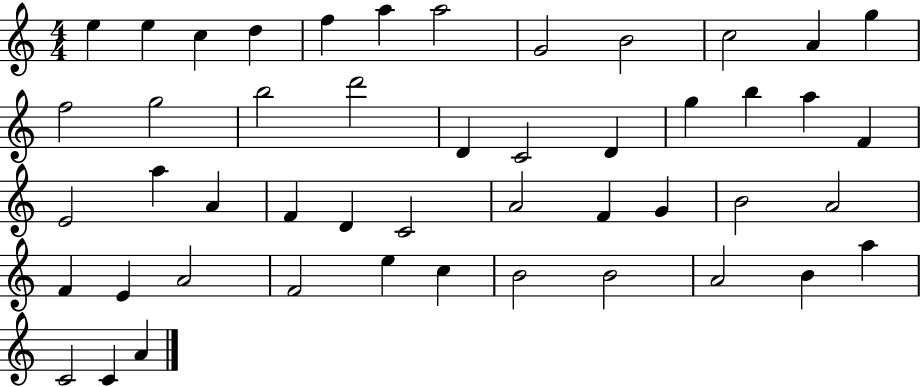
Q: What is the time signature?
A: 4/4